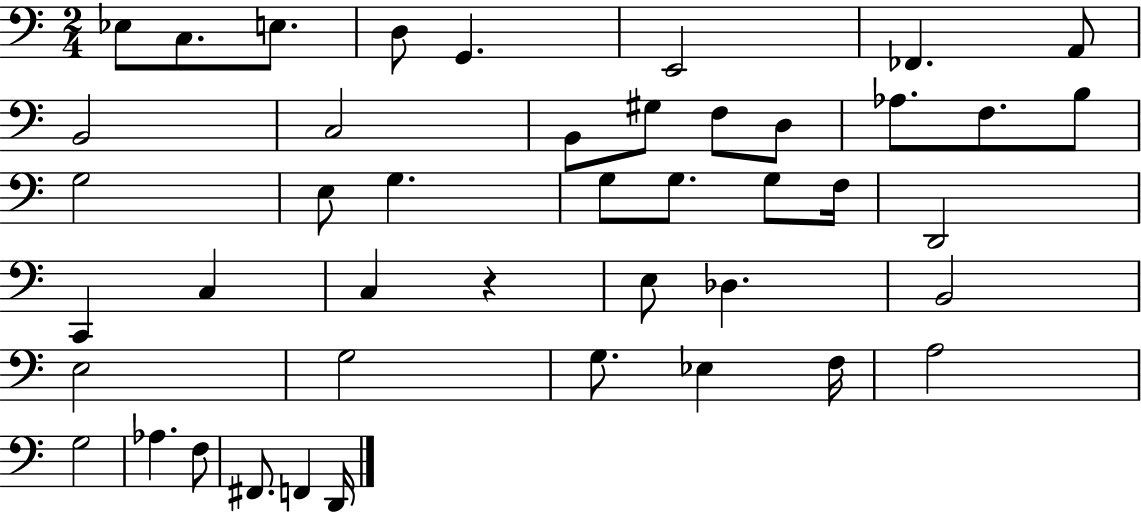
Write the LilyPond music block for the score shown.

{
  \clef bass
  \numericTimeSignature
  \time 2/4
  \key c \major
  ees8 c8. e8. | d8 g,4. | e,2 | fes,4. a,8 | \break b,2 | c2 | b,8 gis8 f8 d8 | aes8. f8. b8 | \break g2 | e8 g4. | g8 g8. g8 f16 | d,2 | \break c,4 c4 | c4 r4 | e8 des4. | b,2 | \break e2 | g2 | g8. ees4 f16 | a2 | \break g2 | aes4. f8 | fis,8. f,4 d,16 | \bar "|."
}